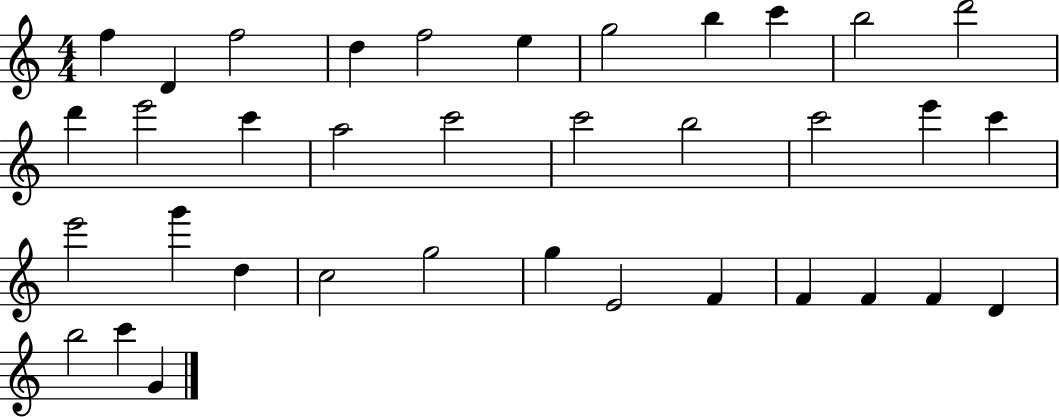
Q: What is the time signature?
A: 4/4